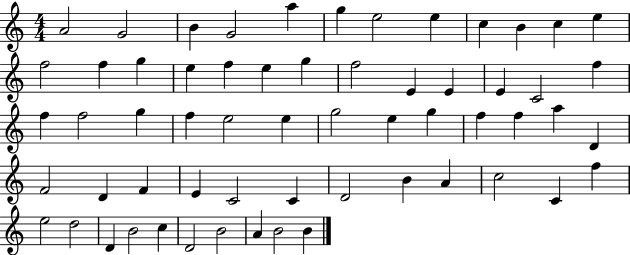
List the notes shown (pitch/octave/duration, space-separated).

A4/h G4/h B4/q G4/h A5/q G5/q E5/h E5/q C5/q B4/q C5/q E5/q F5/h F5/q G5/q E5/q F5/q E5/q G5/q F5/h E4/q E4/q E4/q C4/h F5/q F5/q F5/h G5/q F5/q E5/h E5/q G5/h E5/q G5/q F5/q F5/q A5/q D4/q F4/h D4/q F4/q E4/q C4/h C4/q D4/h B4/q A4/q C5/h C4/q F5/q E5/h D5/h D4/q B4/h C5/q D4/h B4/h A4/q B4/h B4/q